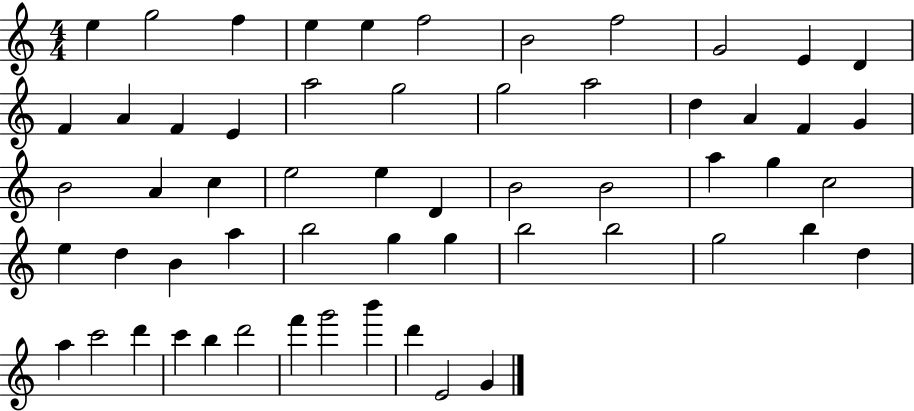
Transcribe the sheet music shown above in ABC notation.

X:1
T:
M:4/4
L:1/8
K:C
e2 g4 f2 | e2 e2 f4 | B4 f4 | G4 E2 D2 |
F2 A2 F2 E2 | a4 g4 | g4 a4 | d2 A2 F2 G2 |
B4 A2 c2 | e4 e2 D2 | B4 B4 | a2 g2 c4 |
e2 d2 B2 a2 | b4 g2 g2 | b4 b4 | g4 b2 d2 |
a2 c'4 d'2 | c'2 b2 d'4 | f'2 g'4 b'2 | d'2 E4 G2 |]